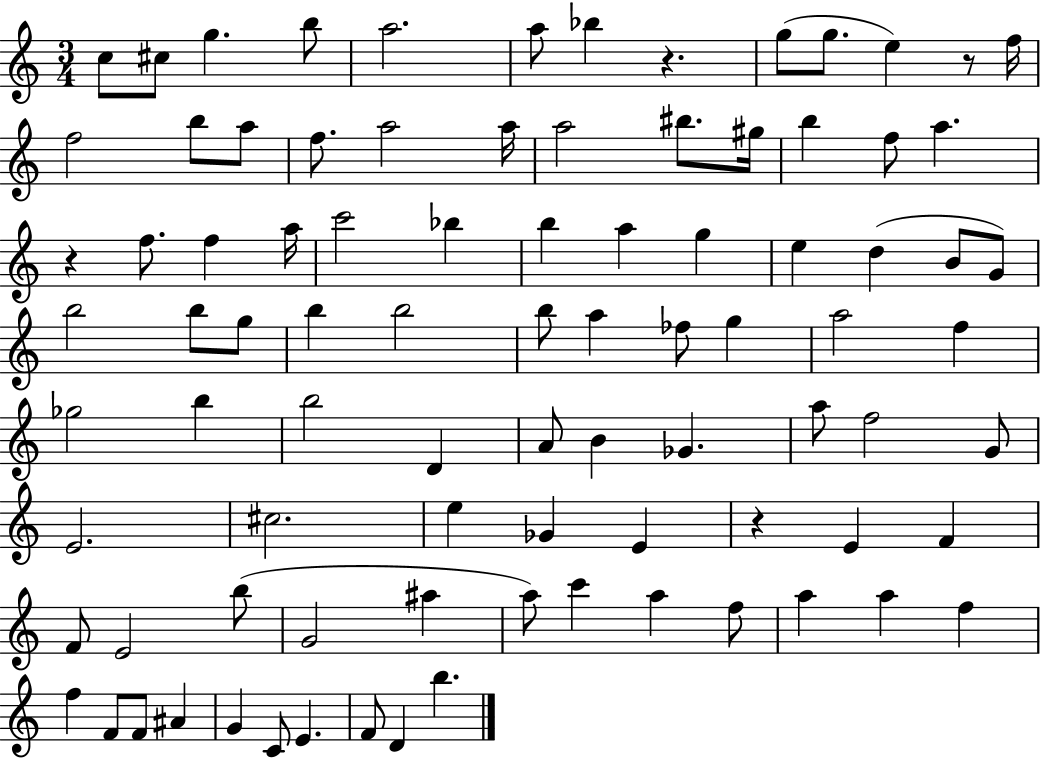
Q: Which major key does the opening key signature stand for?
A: C major